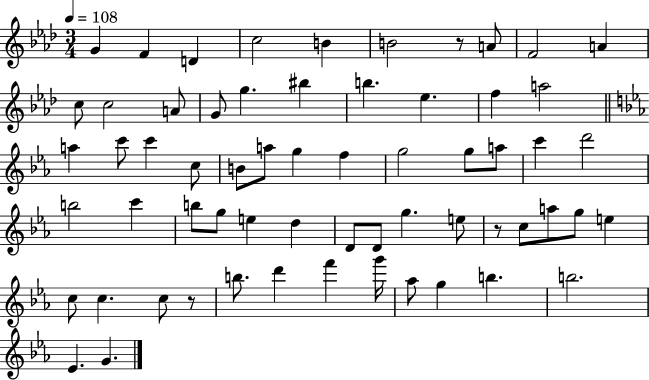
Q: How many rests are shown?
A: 3